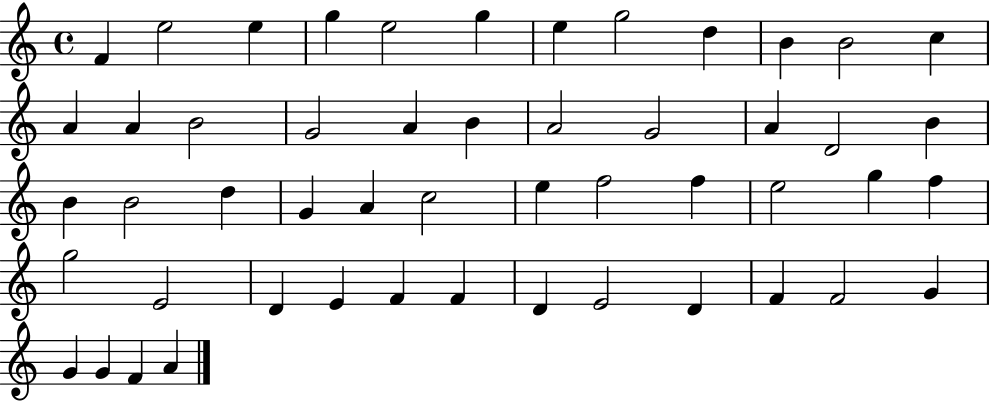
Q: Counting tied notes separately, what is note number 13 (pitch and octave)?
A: A4